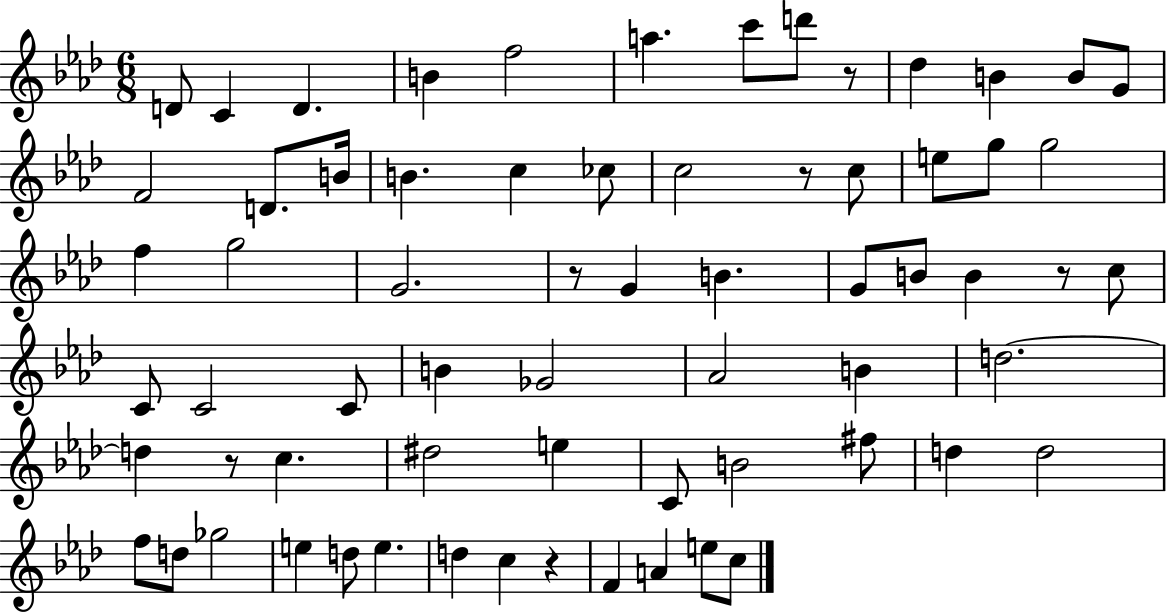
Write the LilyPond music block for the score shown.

{
  \clef treble
  \numericTimeSignature
  \time 6/8
  \key aes \major
  d'8 c'4 d'4. | b'4 f''2 | a''4. c'''8 d'''8 r8 | des''4 b'4 b'8 g'8 | \break f'2 d'8. b'16 | b'4. c''4 ces''8 | c''2 r8 c''8 | e''8 g''8 g''2 | \break f''4 g''2 | g'2. | r8 g'4 b'4. | g'8 b'8 b'4 r8 c''8 | \break c'8 c'2 c'8 | b'4 ges'2 | aes'2 b'4 | d''2.~ | \break d''4 r8 c''4. | dis''2 e''4 | c'8 b'2 fis''8 | d''4 d''2 | \break f''8 d''8 ges''2 | e''4 d''8 e''4. | d''4 c''4 r4 | f'4 a'4 e''8 c''8 | \break \bar "|."
}